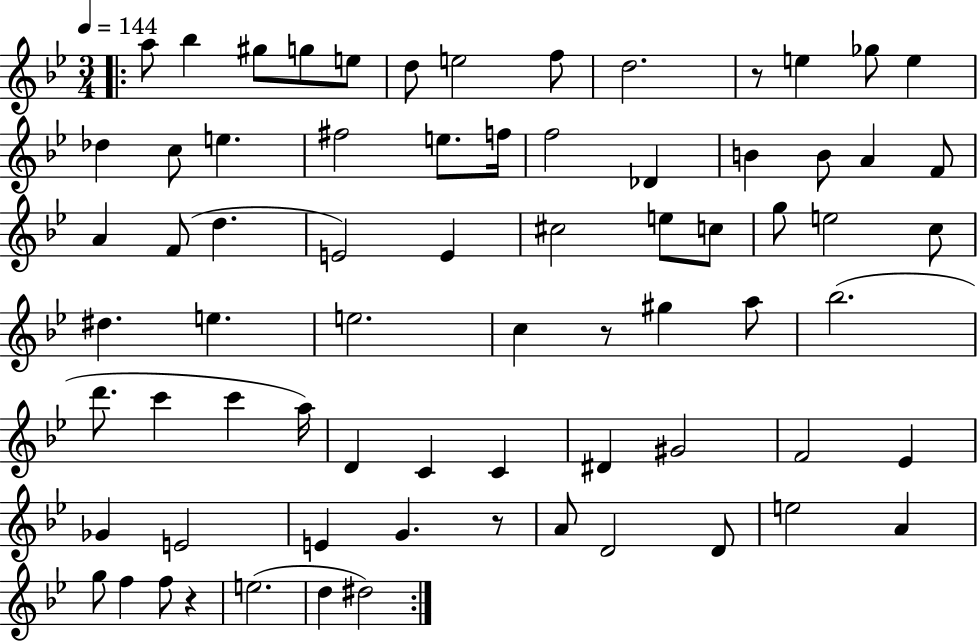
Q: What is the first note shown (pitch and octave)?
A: A5